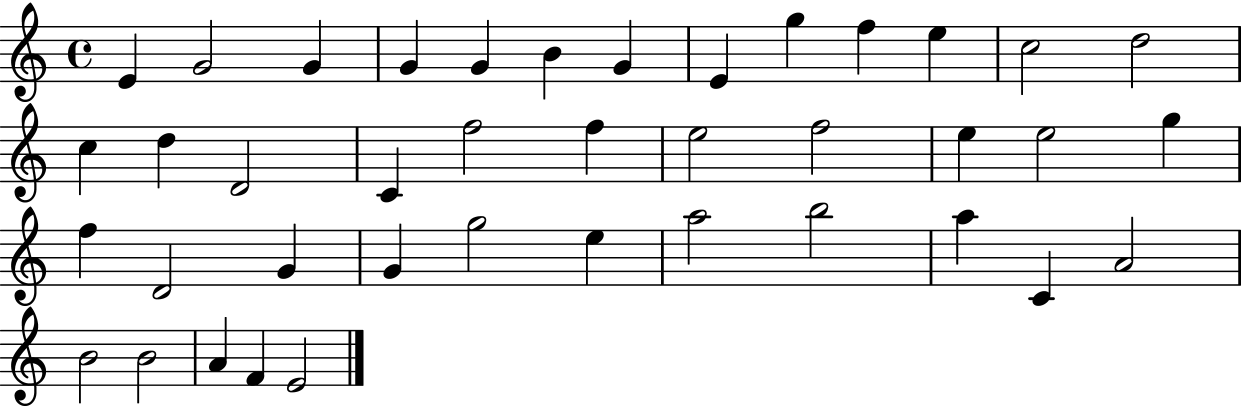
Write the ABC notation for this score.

X:1
T:
M:C
L:1/8
K:C
E2 G4 G2 | G2 G2 B2 G2 | E2 g2 f2 e2 | c4 d4 |
c2 d2 D4 | C2 f4 f2 | e4 f4 | e2 e4 g2 |
f2 D4 G2 | G2 g4 e2 | a4 b4 | a2 C2 A4 |
B4 B4 | A2 F2 E4 |]